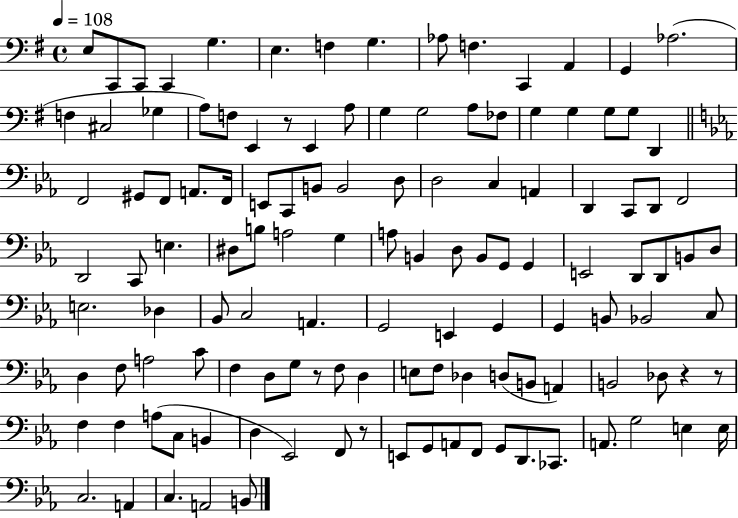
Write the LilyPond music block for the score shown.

{
  \clef bass
  \time 4/4
  \defaultTimeSignature
  \key g \major
  \tempo 4 = 108
  e8 c,8 c,8 c,4 g4. | e4. f4 g4. | aes8 f4. c,4 a,4 | g,4 aes2.( | \break f4 cis2 ges4 | a8) f8 e,4 r8 e,4 a8 | g4 g2 a8 fes8 | g4 g4 g8 g8 d,4 | \break \bar "||" \break \key ees \major f,2 gis,8 f,8 a,8. f,16 | e,8 c,8 b,8 b,2 d8 | d2 c4 a,4 | d,4 c,8 d,8 f,2 | \break d,2 c,8 e4. | dis8 b8 a2 g4 | a8 b,4 d8 b,8 g,8 g,4 | e,2 d,8 d,8 b,8 d8 | \break e2. des4 | bes,8 c2 a,4. | g,2 e,4 g,4 | g,4 b,8 bes,2 c8 | \break d4 f8 a2 c'8 | f4 d8 g8 r8 f8 d4 | e8 f8 des4 d8( b,8 a,4) | b,2 des8 r4 r8 | \break f4 f4 a8( c8 b,4 | d4 ees,2) f,8 r8 | e,8 g,8 a,8 f,8 g,8 d,8. ces,8. | a,8. g2 e4 e16 | \break c2. a,4 | c4. a,2 b,8 | \bar "|."
}